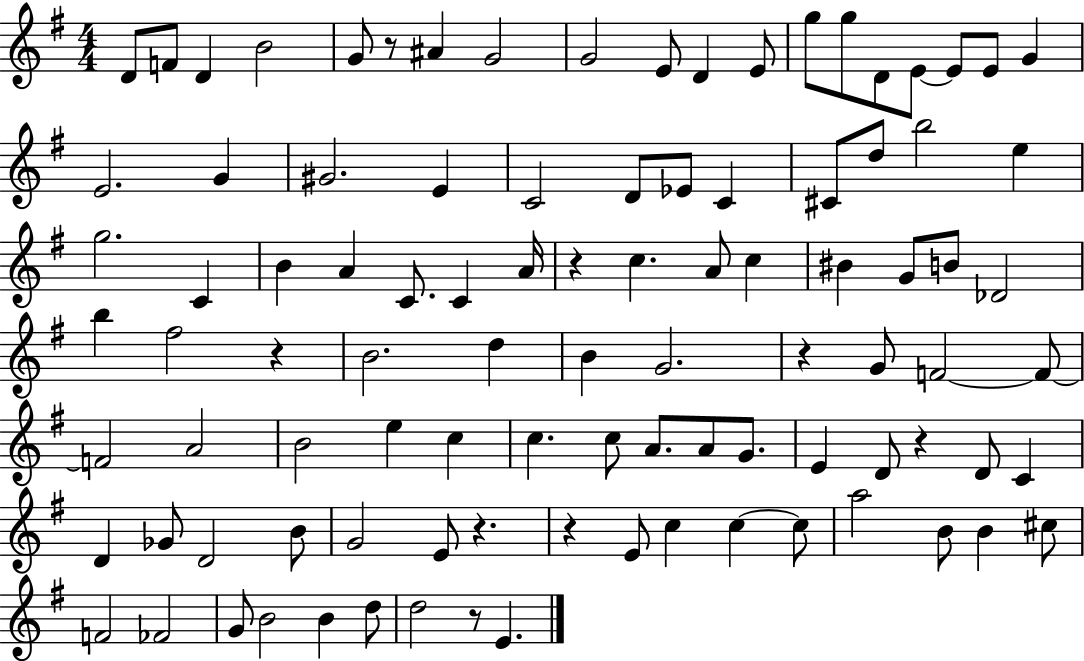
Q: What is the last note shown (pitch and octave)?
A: E4